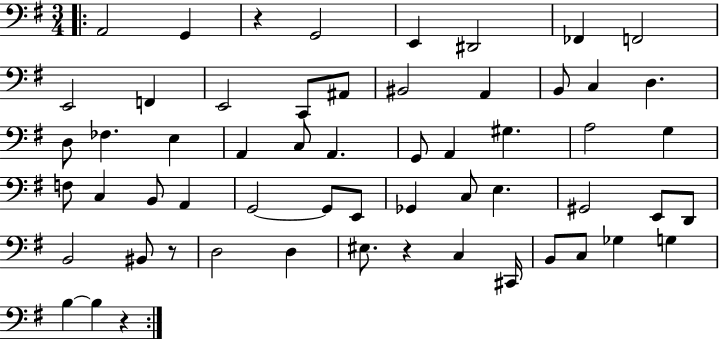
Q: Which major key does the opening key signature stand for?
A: G major